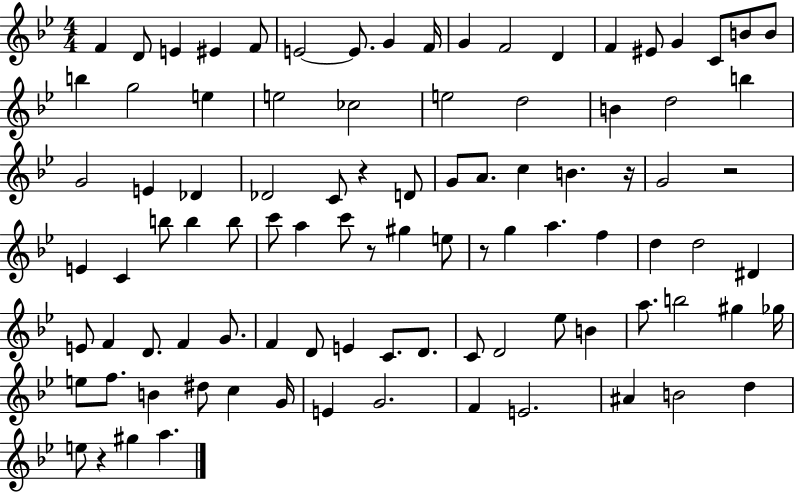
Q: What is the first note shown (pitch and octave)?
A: F4